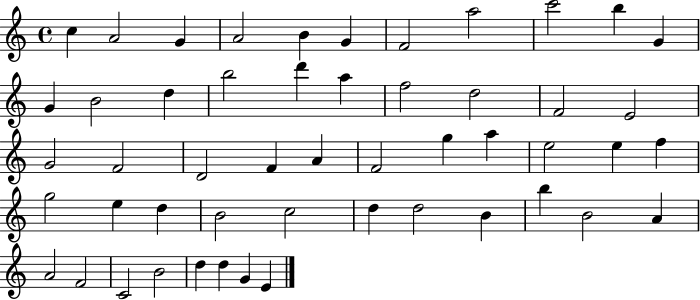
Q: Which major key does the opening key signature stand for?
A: C major